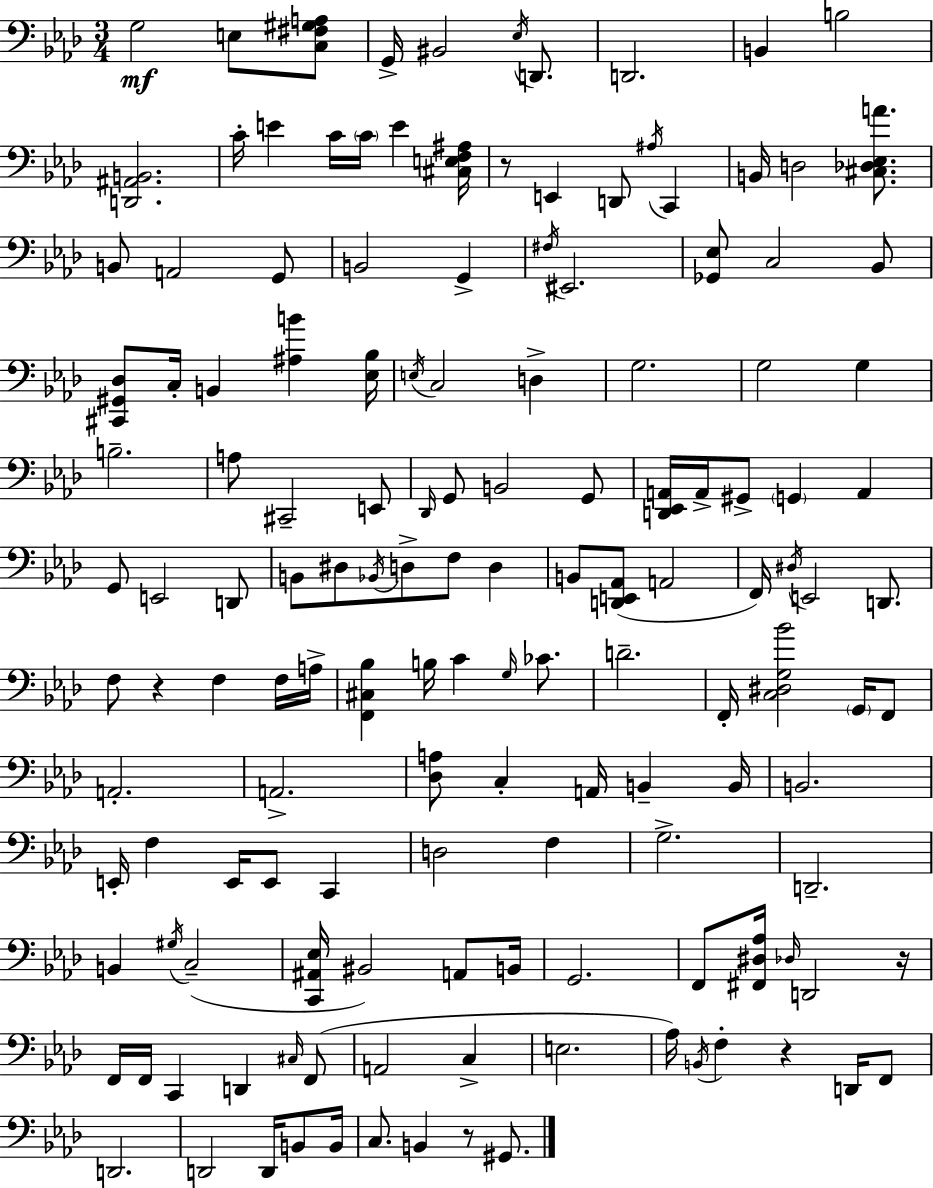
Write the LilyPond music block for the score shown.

{
  \clef bass
  \numericTimeSignature
  \time 3/4
  \key aes \major
  g2\mf e8 <c fis gis a>8 | g,16-> bis,2 \acciaccatura { ees16 } d,8. | d,2. | b,4 b2 | \break <d, ais, b,>2. | c'16-. e'4 c'16 \parenthesize c'16 e'4 <cis e f ais>16 | r8 e,4 d,8 \acciaccatura { ais16 } c,4 | b,16 d2 <cis des ees a'>8. | \break b,8 a,2 g,8 | b,2 g,4-> | \acciaccatura { fis16 } eis,2. | <ges, ees>8 c2 bes,8 | \break <cis, gis, des>8 c16-. b,4 <ais b'>4 <ees bes>16 | \acciaccatura { e16 } c2 d4-> | g2. | g2 g4 | \break b2.-- | a8 cis,2-- e,8 | \grace { des,16 } g,8 b,2 g,8 | <d, ees, a,>16 a,16-> gis,8-> \parenthesize g,4 a,4 | \break g,8 e,2 d,8 | b,8 dis8 \acciaccatura { bes,16 } d8-> f8 d4 | b,8 <d, e, aes,>8( a,2 | f,16) \acciaccatura { dis16 } e,2 d,8. | \break f8 r4 f4 f16 a16-> | <f, cis bes>4 b16 c'4 \grace { g16 } ces'8. | d'2.-- | f,16-. <c dis g bes'>2 \parenthesize g,16 f,8 | \break a,2.-. | a,2.-> | <des a>8 c4-. a,16 b,4-- b,16 | b,2. | \break e,16-. f4 e,16 e,8 c,4 | d2 f4 | g2.-> | d,2.-- | \break b,4 \acciaccatura { gis16 } c2--( | <c, ais, ees>16 bis,2) a,8 b,16 | g,2. | f,8 <fis, dis aes>16 \grace { des16 } d,2 r16 | \break f,16 f,16 c,4 d,4 \grace { cis16 } f,8( | a,2 c4-> | e2. | aes16) \acciaccatura { b,16 } f4-. r4 d,16 f,8 | \break d,2. | d,2 d,16 b,8 b,16 | c8. b,4 r8 gis,8. | \bar "|."
}